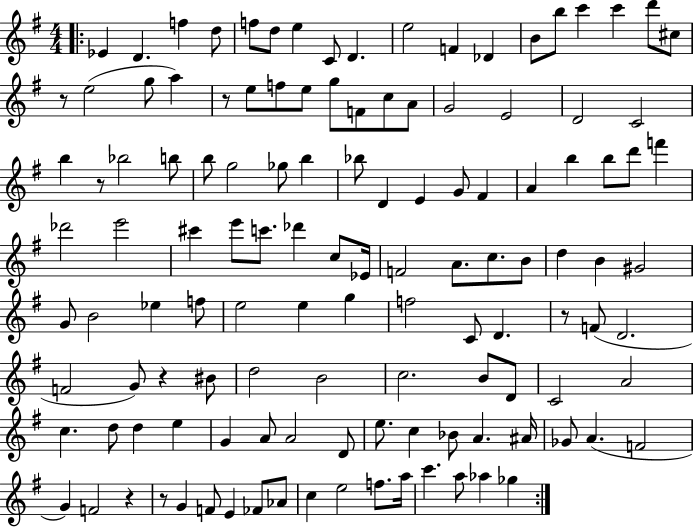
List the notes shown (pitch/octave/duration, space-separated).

Eb4/q D4/q. F5/q D5/e F5/e D5/e E5/q C4/e D4/q. E5/h F4/q Db4/q B4/e B5/e C6/q C6/q D6/e C#5/e R/e E5/h G5/e A5/q R/e E5/e F5/e E5/e G5/e F4/e C5/e A4/e G4/h E4/h D4/h C4/h B5/q R/e Bb5/h B5/e B5/e G5/h Gb5/e B5/q Bb5/e D4/q E4/q G4/e F#4/q A4/q B5/q B5/e D6/e F6/q Db6/h E6/h C#6/q E6/e C6/e. Db6/q C5/e Eb4/s F4/h A4/e. C5/e. B4/e D5/q B4/q G#4/h G4/e B4/h Eb5/q F5/e E5/h E5/q G5/q F5/h C4/e D4/q. R/e F4/e D4/h. F4/h G4/e R/q B#4/e D5/h B4/h C5/h. B4/e D4/e C4/h A4/h C5/q. D5/e D5/q E5/q G4/q A4/e A4/h D4/e E5/e. C5/q Bb4/e A4/q. A#4/s Gb4/e A4/q. F4/h G4/q F4/h R/q R/e G4/q F4/e E4/q Fb4/e Ab4/e C5/q E5/h F5/e. A5/s C6/q. A5/e Ab5/q Gb5/q